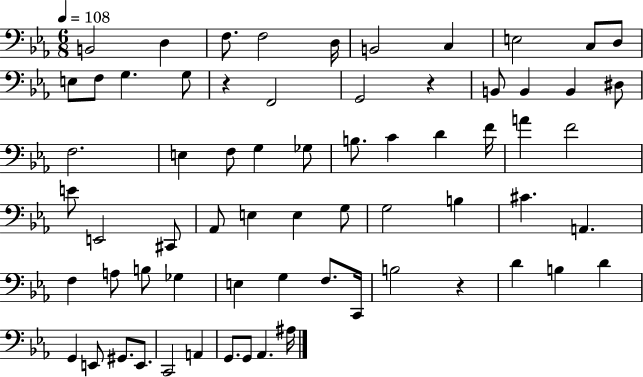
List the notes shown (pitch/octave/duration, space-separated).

B2/h D3/q F3/e. F3/h D3/s B2/h C3/q E3/h C3/e D3/e E3/e F3/e G3/q. G3/e R/q F2/h G2/h R/q B2/e B2/q B2/q D#3/e F3/h. E3/q F3/e G3/q Gb3/e B3/e. C4/q D4/q F4/s A4/q F4/h E4/e E2/h C#2/e Ab2/e E3/q E3/q G3/e G3/h B3/q C#4/q. A2/q. F3/q A3/e B3/e Gb3/q E3/q G3/q F3/e. C2/s B3/h R/q D4/q B3/q D4/q G2/q E2/e G#2/e. E2/e. C2/h A2/q G2/e. G2/e Ab2/q. A#3/s